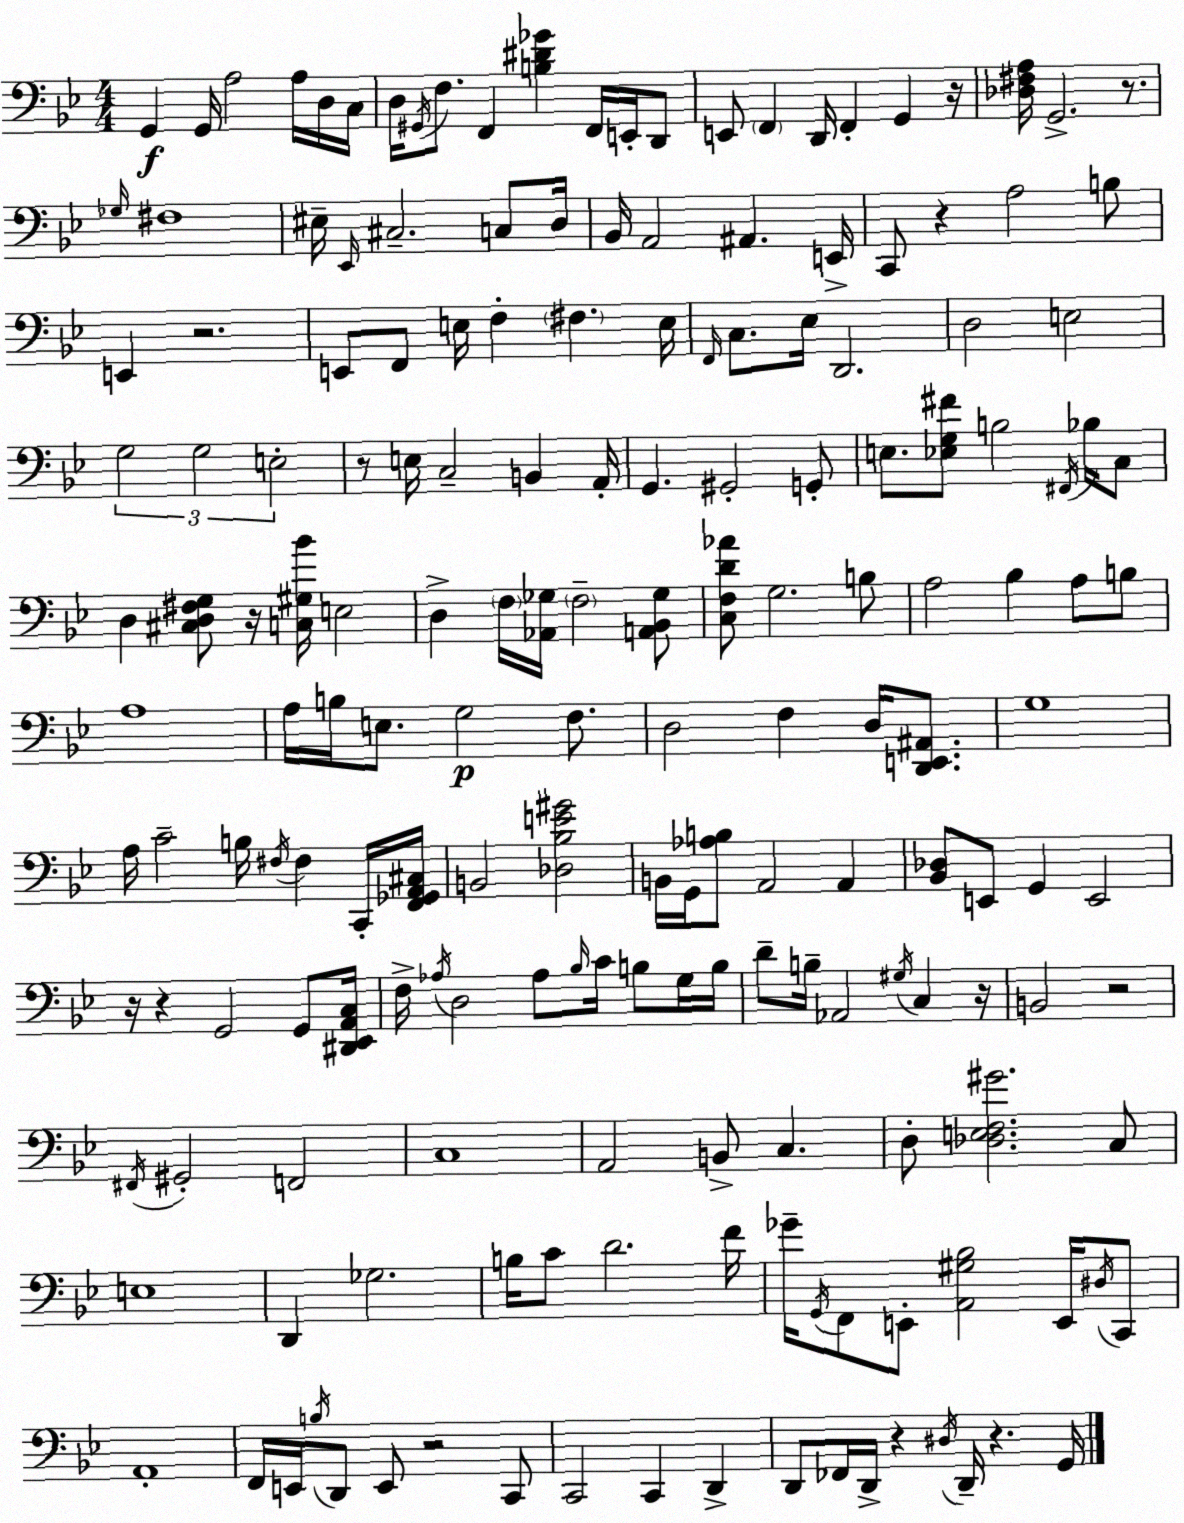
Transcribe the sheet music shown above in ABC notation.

X:1
T:
M:4/4
L:1/8
K:Gm clef=bass
!f!G,,2 G,,/2 A,4 A,/2 D,/2 C,/2 | D,/2 {/^G,,/2} F,3/2 F,,2 [=B,^D_G]2 F,,/2 .=E,,/2 =D,, | =E,, F,,2 D,,/2 .F,,2 G,,2 z/2 | [_D,^F,A,]/2 !accent!G,,6 z3/2 |
{_G,/2} ^F,8 | !tenuto!^E,/2 {_E,,/2} !tenuto!^C,6 =C, D,/2 | B,,/2 A,,4 ^A,,3 !accent!=E,,/2 | C,, z2 A,4 =B, |
=E,,2 z6 | =E,, F,, =E,/2 .F,2 ^F,3 =E,/2 | {F,,/2} C,3/2 E,/2 D,,6 | D,4 =E,4 |
(3G,4 G,4 .=E,4 | z =E,/2 !tenuto!C,4 =B,,2 .A,,/2 | G,,3 .^G,,4 .=G,, | =E,3/2 [_E,G,^F] =B,4 {/^F,,/2} _B,/2 C, |
D,2 [^C,D,^F,G,] z/2 [=C,^G,B]/2 =E,4 | !accent!D,2 F,/2 [_A,,_G,]/2 !tenuto!F,4 [=A,,B,,_G,] | [C,F,D_A] G,6 =B, | A,4 B,2 A, =B, |
A,8 | A,/2 =B,/2 =E,3/2 !p!G,4 F,3/2 | D,4 F,2 D,/2 [D,,=E,,^A,,]3/2 | G,8 |
A,/2 !tenuto!C4 =B,/2 {/^F,/2} ^F,2 .C,,/2 [=F,,_G,,A,,^C,]/2 | =B,,4 [_D,_B,=E^G]4 | =B,,/2 G,,/2 [_A,=B,] =A,,4 =A,,2 | [B,,_D,] =E,, G,,2 =E,,4 |
z/2 z2 G,,4 G,, [^D,,E,,A,,C,]/2 | !accent!F,/2 {/_A,/2} D,4 _A, {B,/2} C/2 =B, G,/2 =B,/2 | !tenuto!D !tenuto!=B,/2 _A,,4 {/^G,/2} C,2 z/2 | =B,,4 z4 |
{/^F,,/2} .^G,,4 =F,,4 | C,8 | A,,4 !accent!=B,, C,3 | .D, [_D,=E,F,^G]6 C, |
=E,8 | D,,2 _G,6 | =B,/2 C D6 F/2 | !tenuto!_G/2 {/=G,,/2} F,, .=E,, [A,,^G,B,]4 =E,,/2 {/^D,/2} C,, |
.A,,8 | F,,/2 =E,,/2 {/=B,/2} D,, =E,, z4 C,, | C,,4 C,,2 !accent!D,,2 | D,, _F,,/2 !accent!D,,/2 z2 {/^D,/2} !tenuto!=D,,/2 z3 G,,/2 |]